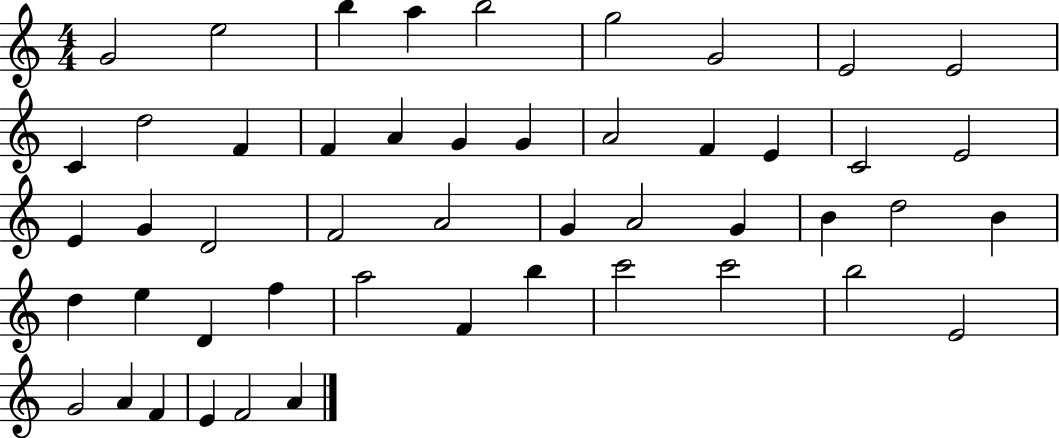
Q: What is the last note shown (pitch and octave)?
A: A4